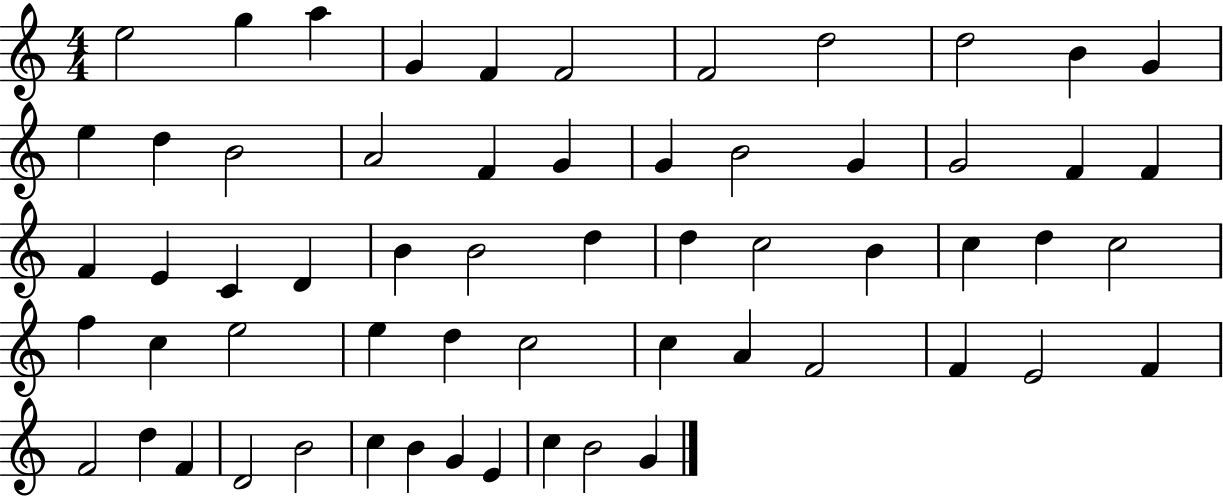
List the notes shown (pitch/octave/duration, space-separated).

E5/h G5/q A5/q G4/q F4/q F4/h F4/h D5/h D5/h B4/q G4/q E5/q D5/q B4/h A4/h F4/q G4/q G4/q B4/h G4/q G4/h F4/q F4/q F4/q E4/q C4/q D4/q B4/q B4/h D5/q D5/q C5/h B4/q C5/q D5/q C5/h F5/q C5/q E5/h E5/q D5/q C5/h C5/q A4/q F4/h F4/q E4/h F4/q F4/h D5/q F4/q D4/h B4/h C5/q B4/q G4/q E4/q C5/q B4/h G4/q